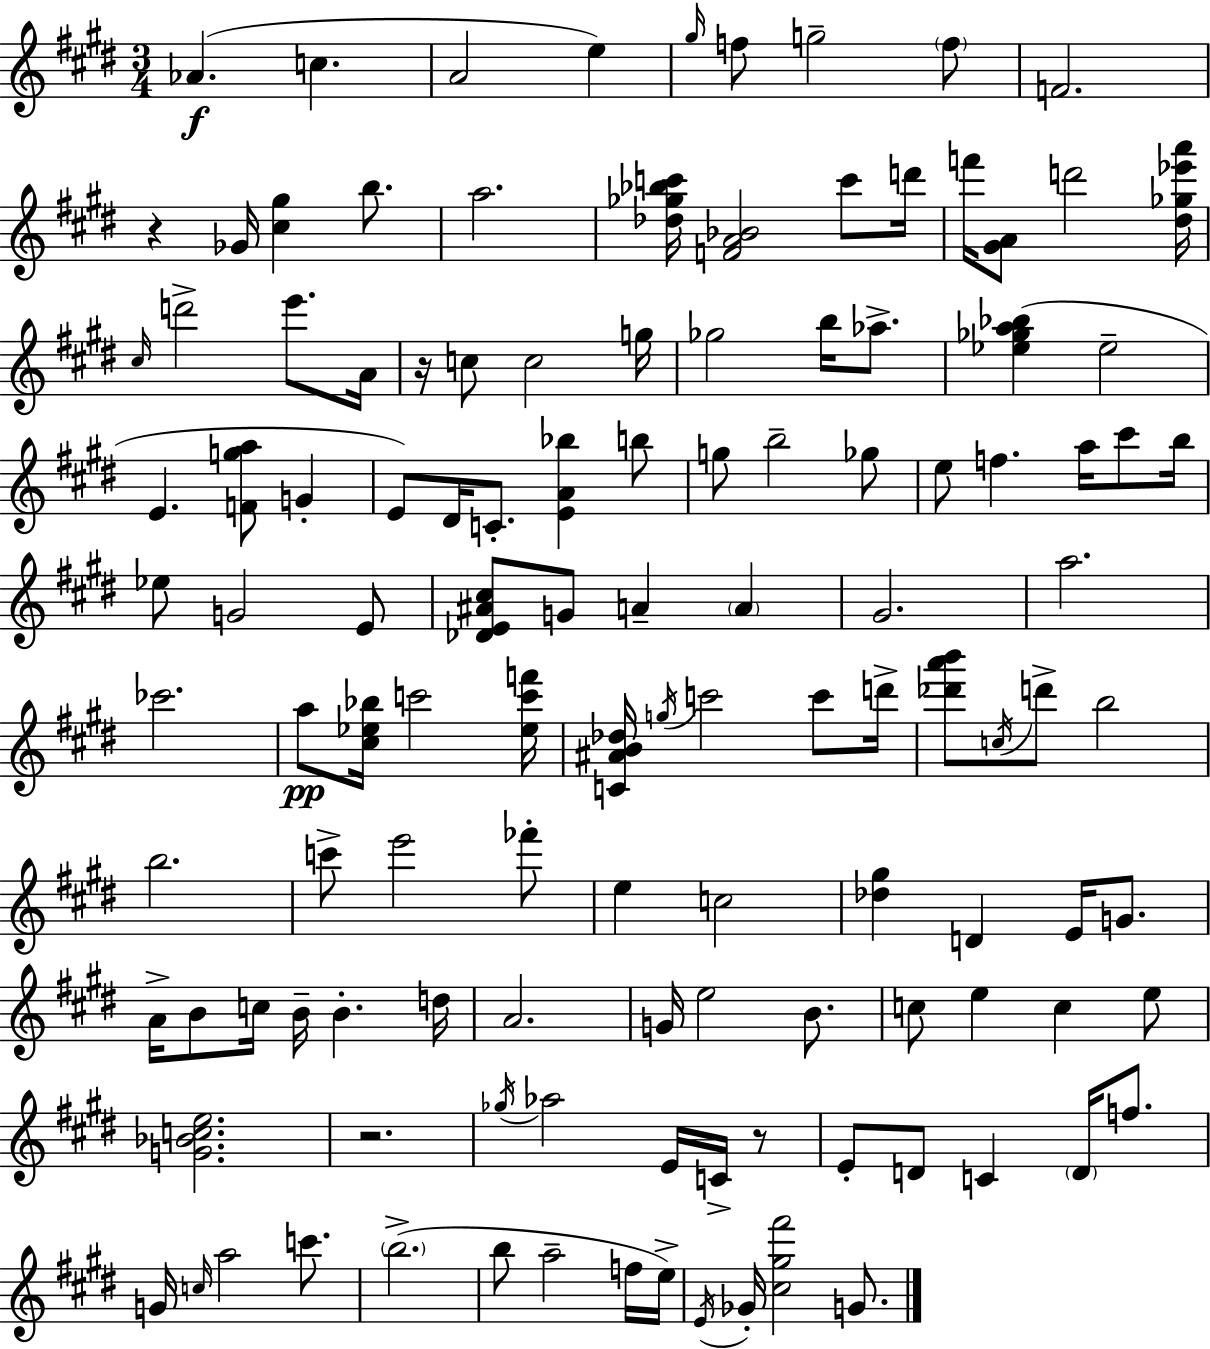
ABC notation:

X:1
T:
M:3/4
L:1/8
K:E
(!f!_A3 =c3 | A4 e2) | {g/2} =f !tenuto!=g4 =f | =F6 |
z2 _G/2 [c^g]2 b3/2 | a6 | [_d_g_b=c']/2 [=FA_B]4 =c' =d'/2 | =f'/2 [GA] =d'4 [^d_g_e'a']/2 |
{c/2} !accent!=d'4 e'3/2 A/2 | z/2 =c =c4 =g/2 | _g4 b/2 !accent!_a3/2 | ([_e_ga_b]2 !tenuto!_e4 |
E3 [=F=ga] .=G2 | E) D/2 .=C3/2 [EA_b]2 =b | =g !tenuto!b4 _g | e =f3 a/2 c' b/2 |
_e =G4 =E | [_DE^Ac] =G !tenuto!=A2 =A2 | G6 | a6 |
_c'6 | !pp!a [c_e_b]/2 =c'4 [_e=c'=f']/2 | [=C^AB_d]/2 {/=g/2} =c'4 =c' !accent!=d'/2 | [_d'a'b'] {/=c/2} !accent!=d' b4 |
b6 | !accent!=c' e'4 ._f' | e2 =c4 | [_dg]2 =D2 E/2 =G3/2 |
!accent!A/2 B =c/2 !tenuto!B/2 .B3 =d/2 | A6 | =G/2 e4 B3/2 | =c e2 =c2 e |
[=G_B=ce]6 | z6 | {/_g/2} _a4 E/2 !accent!=C/2 z | .E =D =C2 =D/2 =f3/2 |
=G/2 {=c/2} a4 =c'3/2 | (!accent!b6 | b !tenuto!a4 =f/2 !accent!e/2) | {/E/2} ._G/2 [c^gf']4 =G3/2 |]